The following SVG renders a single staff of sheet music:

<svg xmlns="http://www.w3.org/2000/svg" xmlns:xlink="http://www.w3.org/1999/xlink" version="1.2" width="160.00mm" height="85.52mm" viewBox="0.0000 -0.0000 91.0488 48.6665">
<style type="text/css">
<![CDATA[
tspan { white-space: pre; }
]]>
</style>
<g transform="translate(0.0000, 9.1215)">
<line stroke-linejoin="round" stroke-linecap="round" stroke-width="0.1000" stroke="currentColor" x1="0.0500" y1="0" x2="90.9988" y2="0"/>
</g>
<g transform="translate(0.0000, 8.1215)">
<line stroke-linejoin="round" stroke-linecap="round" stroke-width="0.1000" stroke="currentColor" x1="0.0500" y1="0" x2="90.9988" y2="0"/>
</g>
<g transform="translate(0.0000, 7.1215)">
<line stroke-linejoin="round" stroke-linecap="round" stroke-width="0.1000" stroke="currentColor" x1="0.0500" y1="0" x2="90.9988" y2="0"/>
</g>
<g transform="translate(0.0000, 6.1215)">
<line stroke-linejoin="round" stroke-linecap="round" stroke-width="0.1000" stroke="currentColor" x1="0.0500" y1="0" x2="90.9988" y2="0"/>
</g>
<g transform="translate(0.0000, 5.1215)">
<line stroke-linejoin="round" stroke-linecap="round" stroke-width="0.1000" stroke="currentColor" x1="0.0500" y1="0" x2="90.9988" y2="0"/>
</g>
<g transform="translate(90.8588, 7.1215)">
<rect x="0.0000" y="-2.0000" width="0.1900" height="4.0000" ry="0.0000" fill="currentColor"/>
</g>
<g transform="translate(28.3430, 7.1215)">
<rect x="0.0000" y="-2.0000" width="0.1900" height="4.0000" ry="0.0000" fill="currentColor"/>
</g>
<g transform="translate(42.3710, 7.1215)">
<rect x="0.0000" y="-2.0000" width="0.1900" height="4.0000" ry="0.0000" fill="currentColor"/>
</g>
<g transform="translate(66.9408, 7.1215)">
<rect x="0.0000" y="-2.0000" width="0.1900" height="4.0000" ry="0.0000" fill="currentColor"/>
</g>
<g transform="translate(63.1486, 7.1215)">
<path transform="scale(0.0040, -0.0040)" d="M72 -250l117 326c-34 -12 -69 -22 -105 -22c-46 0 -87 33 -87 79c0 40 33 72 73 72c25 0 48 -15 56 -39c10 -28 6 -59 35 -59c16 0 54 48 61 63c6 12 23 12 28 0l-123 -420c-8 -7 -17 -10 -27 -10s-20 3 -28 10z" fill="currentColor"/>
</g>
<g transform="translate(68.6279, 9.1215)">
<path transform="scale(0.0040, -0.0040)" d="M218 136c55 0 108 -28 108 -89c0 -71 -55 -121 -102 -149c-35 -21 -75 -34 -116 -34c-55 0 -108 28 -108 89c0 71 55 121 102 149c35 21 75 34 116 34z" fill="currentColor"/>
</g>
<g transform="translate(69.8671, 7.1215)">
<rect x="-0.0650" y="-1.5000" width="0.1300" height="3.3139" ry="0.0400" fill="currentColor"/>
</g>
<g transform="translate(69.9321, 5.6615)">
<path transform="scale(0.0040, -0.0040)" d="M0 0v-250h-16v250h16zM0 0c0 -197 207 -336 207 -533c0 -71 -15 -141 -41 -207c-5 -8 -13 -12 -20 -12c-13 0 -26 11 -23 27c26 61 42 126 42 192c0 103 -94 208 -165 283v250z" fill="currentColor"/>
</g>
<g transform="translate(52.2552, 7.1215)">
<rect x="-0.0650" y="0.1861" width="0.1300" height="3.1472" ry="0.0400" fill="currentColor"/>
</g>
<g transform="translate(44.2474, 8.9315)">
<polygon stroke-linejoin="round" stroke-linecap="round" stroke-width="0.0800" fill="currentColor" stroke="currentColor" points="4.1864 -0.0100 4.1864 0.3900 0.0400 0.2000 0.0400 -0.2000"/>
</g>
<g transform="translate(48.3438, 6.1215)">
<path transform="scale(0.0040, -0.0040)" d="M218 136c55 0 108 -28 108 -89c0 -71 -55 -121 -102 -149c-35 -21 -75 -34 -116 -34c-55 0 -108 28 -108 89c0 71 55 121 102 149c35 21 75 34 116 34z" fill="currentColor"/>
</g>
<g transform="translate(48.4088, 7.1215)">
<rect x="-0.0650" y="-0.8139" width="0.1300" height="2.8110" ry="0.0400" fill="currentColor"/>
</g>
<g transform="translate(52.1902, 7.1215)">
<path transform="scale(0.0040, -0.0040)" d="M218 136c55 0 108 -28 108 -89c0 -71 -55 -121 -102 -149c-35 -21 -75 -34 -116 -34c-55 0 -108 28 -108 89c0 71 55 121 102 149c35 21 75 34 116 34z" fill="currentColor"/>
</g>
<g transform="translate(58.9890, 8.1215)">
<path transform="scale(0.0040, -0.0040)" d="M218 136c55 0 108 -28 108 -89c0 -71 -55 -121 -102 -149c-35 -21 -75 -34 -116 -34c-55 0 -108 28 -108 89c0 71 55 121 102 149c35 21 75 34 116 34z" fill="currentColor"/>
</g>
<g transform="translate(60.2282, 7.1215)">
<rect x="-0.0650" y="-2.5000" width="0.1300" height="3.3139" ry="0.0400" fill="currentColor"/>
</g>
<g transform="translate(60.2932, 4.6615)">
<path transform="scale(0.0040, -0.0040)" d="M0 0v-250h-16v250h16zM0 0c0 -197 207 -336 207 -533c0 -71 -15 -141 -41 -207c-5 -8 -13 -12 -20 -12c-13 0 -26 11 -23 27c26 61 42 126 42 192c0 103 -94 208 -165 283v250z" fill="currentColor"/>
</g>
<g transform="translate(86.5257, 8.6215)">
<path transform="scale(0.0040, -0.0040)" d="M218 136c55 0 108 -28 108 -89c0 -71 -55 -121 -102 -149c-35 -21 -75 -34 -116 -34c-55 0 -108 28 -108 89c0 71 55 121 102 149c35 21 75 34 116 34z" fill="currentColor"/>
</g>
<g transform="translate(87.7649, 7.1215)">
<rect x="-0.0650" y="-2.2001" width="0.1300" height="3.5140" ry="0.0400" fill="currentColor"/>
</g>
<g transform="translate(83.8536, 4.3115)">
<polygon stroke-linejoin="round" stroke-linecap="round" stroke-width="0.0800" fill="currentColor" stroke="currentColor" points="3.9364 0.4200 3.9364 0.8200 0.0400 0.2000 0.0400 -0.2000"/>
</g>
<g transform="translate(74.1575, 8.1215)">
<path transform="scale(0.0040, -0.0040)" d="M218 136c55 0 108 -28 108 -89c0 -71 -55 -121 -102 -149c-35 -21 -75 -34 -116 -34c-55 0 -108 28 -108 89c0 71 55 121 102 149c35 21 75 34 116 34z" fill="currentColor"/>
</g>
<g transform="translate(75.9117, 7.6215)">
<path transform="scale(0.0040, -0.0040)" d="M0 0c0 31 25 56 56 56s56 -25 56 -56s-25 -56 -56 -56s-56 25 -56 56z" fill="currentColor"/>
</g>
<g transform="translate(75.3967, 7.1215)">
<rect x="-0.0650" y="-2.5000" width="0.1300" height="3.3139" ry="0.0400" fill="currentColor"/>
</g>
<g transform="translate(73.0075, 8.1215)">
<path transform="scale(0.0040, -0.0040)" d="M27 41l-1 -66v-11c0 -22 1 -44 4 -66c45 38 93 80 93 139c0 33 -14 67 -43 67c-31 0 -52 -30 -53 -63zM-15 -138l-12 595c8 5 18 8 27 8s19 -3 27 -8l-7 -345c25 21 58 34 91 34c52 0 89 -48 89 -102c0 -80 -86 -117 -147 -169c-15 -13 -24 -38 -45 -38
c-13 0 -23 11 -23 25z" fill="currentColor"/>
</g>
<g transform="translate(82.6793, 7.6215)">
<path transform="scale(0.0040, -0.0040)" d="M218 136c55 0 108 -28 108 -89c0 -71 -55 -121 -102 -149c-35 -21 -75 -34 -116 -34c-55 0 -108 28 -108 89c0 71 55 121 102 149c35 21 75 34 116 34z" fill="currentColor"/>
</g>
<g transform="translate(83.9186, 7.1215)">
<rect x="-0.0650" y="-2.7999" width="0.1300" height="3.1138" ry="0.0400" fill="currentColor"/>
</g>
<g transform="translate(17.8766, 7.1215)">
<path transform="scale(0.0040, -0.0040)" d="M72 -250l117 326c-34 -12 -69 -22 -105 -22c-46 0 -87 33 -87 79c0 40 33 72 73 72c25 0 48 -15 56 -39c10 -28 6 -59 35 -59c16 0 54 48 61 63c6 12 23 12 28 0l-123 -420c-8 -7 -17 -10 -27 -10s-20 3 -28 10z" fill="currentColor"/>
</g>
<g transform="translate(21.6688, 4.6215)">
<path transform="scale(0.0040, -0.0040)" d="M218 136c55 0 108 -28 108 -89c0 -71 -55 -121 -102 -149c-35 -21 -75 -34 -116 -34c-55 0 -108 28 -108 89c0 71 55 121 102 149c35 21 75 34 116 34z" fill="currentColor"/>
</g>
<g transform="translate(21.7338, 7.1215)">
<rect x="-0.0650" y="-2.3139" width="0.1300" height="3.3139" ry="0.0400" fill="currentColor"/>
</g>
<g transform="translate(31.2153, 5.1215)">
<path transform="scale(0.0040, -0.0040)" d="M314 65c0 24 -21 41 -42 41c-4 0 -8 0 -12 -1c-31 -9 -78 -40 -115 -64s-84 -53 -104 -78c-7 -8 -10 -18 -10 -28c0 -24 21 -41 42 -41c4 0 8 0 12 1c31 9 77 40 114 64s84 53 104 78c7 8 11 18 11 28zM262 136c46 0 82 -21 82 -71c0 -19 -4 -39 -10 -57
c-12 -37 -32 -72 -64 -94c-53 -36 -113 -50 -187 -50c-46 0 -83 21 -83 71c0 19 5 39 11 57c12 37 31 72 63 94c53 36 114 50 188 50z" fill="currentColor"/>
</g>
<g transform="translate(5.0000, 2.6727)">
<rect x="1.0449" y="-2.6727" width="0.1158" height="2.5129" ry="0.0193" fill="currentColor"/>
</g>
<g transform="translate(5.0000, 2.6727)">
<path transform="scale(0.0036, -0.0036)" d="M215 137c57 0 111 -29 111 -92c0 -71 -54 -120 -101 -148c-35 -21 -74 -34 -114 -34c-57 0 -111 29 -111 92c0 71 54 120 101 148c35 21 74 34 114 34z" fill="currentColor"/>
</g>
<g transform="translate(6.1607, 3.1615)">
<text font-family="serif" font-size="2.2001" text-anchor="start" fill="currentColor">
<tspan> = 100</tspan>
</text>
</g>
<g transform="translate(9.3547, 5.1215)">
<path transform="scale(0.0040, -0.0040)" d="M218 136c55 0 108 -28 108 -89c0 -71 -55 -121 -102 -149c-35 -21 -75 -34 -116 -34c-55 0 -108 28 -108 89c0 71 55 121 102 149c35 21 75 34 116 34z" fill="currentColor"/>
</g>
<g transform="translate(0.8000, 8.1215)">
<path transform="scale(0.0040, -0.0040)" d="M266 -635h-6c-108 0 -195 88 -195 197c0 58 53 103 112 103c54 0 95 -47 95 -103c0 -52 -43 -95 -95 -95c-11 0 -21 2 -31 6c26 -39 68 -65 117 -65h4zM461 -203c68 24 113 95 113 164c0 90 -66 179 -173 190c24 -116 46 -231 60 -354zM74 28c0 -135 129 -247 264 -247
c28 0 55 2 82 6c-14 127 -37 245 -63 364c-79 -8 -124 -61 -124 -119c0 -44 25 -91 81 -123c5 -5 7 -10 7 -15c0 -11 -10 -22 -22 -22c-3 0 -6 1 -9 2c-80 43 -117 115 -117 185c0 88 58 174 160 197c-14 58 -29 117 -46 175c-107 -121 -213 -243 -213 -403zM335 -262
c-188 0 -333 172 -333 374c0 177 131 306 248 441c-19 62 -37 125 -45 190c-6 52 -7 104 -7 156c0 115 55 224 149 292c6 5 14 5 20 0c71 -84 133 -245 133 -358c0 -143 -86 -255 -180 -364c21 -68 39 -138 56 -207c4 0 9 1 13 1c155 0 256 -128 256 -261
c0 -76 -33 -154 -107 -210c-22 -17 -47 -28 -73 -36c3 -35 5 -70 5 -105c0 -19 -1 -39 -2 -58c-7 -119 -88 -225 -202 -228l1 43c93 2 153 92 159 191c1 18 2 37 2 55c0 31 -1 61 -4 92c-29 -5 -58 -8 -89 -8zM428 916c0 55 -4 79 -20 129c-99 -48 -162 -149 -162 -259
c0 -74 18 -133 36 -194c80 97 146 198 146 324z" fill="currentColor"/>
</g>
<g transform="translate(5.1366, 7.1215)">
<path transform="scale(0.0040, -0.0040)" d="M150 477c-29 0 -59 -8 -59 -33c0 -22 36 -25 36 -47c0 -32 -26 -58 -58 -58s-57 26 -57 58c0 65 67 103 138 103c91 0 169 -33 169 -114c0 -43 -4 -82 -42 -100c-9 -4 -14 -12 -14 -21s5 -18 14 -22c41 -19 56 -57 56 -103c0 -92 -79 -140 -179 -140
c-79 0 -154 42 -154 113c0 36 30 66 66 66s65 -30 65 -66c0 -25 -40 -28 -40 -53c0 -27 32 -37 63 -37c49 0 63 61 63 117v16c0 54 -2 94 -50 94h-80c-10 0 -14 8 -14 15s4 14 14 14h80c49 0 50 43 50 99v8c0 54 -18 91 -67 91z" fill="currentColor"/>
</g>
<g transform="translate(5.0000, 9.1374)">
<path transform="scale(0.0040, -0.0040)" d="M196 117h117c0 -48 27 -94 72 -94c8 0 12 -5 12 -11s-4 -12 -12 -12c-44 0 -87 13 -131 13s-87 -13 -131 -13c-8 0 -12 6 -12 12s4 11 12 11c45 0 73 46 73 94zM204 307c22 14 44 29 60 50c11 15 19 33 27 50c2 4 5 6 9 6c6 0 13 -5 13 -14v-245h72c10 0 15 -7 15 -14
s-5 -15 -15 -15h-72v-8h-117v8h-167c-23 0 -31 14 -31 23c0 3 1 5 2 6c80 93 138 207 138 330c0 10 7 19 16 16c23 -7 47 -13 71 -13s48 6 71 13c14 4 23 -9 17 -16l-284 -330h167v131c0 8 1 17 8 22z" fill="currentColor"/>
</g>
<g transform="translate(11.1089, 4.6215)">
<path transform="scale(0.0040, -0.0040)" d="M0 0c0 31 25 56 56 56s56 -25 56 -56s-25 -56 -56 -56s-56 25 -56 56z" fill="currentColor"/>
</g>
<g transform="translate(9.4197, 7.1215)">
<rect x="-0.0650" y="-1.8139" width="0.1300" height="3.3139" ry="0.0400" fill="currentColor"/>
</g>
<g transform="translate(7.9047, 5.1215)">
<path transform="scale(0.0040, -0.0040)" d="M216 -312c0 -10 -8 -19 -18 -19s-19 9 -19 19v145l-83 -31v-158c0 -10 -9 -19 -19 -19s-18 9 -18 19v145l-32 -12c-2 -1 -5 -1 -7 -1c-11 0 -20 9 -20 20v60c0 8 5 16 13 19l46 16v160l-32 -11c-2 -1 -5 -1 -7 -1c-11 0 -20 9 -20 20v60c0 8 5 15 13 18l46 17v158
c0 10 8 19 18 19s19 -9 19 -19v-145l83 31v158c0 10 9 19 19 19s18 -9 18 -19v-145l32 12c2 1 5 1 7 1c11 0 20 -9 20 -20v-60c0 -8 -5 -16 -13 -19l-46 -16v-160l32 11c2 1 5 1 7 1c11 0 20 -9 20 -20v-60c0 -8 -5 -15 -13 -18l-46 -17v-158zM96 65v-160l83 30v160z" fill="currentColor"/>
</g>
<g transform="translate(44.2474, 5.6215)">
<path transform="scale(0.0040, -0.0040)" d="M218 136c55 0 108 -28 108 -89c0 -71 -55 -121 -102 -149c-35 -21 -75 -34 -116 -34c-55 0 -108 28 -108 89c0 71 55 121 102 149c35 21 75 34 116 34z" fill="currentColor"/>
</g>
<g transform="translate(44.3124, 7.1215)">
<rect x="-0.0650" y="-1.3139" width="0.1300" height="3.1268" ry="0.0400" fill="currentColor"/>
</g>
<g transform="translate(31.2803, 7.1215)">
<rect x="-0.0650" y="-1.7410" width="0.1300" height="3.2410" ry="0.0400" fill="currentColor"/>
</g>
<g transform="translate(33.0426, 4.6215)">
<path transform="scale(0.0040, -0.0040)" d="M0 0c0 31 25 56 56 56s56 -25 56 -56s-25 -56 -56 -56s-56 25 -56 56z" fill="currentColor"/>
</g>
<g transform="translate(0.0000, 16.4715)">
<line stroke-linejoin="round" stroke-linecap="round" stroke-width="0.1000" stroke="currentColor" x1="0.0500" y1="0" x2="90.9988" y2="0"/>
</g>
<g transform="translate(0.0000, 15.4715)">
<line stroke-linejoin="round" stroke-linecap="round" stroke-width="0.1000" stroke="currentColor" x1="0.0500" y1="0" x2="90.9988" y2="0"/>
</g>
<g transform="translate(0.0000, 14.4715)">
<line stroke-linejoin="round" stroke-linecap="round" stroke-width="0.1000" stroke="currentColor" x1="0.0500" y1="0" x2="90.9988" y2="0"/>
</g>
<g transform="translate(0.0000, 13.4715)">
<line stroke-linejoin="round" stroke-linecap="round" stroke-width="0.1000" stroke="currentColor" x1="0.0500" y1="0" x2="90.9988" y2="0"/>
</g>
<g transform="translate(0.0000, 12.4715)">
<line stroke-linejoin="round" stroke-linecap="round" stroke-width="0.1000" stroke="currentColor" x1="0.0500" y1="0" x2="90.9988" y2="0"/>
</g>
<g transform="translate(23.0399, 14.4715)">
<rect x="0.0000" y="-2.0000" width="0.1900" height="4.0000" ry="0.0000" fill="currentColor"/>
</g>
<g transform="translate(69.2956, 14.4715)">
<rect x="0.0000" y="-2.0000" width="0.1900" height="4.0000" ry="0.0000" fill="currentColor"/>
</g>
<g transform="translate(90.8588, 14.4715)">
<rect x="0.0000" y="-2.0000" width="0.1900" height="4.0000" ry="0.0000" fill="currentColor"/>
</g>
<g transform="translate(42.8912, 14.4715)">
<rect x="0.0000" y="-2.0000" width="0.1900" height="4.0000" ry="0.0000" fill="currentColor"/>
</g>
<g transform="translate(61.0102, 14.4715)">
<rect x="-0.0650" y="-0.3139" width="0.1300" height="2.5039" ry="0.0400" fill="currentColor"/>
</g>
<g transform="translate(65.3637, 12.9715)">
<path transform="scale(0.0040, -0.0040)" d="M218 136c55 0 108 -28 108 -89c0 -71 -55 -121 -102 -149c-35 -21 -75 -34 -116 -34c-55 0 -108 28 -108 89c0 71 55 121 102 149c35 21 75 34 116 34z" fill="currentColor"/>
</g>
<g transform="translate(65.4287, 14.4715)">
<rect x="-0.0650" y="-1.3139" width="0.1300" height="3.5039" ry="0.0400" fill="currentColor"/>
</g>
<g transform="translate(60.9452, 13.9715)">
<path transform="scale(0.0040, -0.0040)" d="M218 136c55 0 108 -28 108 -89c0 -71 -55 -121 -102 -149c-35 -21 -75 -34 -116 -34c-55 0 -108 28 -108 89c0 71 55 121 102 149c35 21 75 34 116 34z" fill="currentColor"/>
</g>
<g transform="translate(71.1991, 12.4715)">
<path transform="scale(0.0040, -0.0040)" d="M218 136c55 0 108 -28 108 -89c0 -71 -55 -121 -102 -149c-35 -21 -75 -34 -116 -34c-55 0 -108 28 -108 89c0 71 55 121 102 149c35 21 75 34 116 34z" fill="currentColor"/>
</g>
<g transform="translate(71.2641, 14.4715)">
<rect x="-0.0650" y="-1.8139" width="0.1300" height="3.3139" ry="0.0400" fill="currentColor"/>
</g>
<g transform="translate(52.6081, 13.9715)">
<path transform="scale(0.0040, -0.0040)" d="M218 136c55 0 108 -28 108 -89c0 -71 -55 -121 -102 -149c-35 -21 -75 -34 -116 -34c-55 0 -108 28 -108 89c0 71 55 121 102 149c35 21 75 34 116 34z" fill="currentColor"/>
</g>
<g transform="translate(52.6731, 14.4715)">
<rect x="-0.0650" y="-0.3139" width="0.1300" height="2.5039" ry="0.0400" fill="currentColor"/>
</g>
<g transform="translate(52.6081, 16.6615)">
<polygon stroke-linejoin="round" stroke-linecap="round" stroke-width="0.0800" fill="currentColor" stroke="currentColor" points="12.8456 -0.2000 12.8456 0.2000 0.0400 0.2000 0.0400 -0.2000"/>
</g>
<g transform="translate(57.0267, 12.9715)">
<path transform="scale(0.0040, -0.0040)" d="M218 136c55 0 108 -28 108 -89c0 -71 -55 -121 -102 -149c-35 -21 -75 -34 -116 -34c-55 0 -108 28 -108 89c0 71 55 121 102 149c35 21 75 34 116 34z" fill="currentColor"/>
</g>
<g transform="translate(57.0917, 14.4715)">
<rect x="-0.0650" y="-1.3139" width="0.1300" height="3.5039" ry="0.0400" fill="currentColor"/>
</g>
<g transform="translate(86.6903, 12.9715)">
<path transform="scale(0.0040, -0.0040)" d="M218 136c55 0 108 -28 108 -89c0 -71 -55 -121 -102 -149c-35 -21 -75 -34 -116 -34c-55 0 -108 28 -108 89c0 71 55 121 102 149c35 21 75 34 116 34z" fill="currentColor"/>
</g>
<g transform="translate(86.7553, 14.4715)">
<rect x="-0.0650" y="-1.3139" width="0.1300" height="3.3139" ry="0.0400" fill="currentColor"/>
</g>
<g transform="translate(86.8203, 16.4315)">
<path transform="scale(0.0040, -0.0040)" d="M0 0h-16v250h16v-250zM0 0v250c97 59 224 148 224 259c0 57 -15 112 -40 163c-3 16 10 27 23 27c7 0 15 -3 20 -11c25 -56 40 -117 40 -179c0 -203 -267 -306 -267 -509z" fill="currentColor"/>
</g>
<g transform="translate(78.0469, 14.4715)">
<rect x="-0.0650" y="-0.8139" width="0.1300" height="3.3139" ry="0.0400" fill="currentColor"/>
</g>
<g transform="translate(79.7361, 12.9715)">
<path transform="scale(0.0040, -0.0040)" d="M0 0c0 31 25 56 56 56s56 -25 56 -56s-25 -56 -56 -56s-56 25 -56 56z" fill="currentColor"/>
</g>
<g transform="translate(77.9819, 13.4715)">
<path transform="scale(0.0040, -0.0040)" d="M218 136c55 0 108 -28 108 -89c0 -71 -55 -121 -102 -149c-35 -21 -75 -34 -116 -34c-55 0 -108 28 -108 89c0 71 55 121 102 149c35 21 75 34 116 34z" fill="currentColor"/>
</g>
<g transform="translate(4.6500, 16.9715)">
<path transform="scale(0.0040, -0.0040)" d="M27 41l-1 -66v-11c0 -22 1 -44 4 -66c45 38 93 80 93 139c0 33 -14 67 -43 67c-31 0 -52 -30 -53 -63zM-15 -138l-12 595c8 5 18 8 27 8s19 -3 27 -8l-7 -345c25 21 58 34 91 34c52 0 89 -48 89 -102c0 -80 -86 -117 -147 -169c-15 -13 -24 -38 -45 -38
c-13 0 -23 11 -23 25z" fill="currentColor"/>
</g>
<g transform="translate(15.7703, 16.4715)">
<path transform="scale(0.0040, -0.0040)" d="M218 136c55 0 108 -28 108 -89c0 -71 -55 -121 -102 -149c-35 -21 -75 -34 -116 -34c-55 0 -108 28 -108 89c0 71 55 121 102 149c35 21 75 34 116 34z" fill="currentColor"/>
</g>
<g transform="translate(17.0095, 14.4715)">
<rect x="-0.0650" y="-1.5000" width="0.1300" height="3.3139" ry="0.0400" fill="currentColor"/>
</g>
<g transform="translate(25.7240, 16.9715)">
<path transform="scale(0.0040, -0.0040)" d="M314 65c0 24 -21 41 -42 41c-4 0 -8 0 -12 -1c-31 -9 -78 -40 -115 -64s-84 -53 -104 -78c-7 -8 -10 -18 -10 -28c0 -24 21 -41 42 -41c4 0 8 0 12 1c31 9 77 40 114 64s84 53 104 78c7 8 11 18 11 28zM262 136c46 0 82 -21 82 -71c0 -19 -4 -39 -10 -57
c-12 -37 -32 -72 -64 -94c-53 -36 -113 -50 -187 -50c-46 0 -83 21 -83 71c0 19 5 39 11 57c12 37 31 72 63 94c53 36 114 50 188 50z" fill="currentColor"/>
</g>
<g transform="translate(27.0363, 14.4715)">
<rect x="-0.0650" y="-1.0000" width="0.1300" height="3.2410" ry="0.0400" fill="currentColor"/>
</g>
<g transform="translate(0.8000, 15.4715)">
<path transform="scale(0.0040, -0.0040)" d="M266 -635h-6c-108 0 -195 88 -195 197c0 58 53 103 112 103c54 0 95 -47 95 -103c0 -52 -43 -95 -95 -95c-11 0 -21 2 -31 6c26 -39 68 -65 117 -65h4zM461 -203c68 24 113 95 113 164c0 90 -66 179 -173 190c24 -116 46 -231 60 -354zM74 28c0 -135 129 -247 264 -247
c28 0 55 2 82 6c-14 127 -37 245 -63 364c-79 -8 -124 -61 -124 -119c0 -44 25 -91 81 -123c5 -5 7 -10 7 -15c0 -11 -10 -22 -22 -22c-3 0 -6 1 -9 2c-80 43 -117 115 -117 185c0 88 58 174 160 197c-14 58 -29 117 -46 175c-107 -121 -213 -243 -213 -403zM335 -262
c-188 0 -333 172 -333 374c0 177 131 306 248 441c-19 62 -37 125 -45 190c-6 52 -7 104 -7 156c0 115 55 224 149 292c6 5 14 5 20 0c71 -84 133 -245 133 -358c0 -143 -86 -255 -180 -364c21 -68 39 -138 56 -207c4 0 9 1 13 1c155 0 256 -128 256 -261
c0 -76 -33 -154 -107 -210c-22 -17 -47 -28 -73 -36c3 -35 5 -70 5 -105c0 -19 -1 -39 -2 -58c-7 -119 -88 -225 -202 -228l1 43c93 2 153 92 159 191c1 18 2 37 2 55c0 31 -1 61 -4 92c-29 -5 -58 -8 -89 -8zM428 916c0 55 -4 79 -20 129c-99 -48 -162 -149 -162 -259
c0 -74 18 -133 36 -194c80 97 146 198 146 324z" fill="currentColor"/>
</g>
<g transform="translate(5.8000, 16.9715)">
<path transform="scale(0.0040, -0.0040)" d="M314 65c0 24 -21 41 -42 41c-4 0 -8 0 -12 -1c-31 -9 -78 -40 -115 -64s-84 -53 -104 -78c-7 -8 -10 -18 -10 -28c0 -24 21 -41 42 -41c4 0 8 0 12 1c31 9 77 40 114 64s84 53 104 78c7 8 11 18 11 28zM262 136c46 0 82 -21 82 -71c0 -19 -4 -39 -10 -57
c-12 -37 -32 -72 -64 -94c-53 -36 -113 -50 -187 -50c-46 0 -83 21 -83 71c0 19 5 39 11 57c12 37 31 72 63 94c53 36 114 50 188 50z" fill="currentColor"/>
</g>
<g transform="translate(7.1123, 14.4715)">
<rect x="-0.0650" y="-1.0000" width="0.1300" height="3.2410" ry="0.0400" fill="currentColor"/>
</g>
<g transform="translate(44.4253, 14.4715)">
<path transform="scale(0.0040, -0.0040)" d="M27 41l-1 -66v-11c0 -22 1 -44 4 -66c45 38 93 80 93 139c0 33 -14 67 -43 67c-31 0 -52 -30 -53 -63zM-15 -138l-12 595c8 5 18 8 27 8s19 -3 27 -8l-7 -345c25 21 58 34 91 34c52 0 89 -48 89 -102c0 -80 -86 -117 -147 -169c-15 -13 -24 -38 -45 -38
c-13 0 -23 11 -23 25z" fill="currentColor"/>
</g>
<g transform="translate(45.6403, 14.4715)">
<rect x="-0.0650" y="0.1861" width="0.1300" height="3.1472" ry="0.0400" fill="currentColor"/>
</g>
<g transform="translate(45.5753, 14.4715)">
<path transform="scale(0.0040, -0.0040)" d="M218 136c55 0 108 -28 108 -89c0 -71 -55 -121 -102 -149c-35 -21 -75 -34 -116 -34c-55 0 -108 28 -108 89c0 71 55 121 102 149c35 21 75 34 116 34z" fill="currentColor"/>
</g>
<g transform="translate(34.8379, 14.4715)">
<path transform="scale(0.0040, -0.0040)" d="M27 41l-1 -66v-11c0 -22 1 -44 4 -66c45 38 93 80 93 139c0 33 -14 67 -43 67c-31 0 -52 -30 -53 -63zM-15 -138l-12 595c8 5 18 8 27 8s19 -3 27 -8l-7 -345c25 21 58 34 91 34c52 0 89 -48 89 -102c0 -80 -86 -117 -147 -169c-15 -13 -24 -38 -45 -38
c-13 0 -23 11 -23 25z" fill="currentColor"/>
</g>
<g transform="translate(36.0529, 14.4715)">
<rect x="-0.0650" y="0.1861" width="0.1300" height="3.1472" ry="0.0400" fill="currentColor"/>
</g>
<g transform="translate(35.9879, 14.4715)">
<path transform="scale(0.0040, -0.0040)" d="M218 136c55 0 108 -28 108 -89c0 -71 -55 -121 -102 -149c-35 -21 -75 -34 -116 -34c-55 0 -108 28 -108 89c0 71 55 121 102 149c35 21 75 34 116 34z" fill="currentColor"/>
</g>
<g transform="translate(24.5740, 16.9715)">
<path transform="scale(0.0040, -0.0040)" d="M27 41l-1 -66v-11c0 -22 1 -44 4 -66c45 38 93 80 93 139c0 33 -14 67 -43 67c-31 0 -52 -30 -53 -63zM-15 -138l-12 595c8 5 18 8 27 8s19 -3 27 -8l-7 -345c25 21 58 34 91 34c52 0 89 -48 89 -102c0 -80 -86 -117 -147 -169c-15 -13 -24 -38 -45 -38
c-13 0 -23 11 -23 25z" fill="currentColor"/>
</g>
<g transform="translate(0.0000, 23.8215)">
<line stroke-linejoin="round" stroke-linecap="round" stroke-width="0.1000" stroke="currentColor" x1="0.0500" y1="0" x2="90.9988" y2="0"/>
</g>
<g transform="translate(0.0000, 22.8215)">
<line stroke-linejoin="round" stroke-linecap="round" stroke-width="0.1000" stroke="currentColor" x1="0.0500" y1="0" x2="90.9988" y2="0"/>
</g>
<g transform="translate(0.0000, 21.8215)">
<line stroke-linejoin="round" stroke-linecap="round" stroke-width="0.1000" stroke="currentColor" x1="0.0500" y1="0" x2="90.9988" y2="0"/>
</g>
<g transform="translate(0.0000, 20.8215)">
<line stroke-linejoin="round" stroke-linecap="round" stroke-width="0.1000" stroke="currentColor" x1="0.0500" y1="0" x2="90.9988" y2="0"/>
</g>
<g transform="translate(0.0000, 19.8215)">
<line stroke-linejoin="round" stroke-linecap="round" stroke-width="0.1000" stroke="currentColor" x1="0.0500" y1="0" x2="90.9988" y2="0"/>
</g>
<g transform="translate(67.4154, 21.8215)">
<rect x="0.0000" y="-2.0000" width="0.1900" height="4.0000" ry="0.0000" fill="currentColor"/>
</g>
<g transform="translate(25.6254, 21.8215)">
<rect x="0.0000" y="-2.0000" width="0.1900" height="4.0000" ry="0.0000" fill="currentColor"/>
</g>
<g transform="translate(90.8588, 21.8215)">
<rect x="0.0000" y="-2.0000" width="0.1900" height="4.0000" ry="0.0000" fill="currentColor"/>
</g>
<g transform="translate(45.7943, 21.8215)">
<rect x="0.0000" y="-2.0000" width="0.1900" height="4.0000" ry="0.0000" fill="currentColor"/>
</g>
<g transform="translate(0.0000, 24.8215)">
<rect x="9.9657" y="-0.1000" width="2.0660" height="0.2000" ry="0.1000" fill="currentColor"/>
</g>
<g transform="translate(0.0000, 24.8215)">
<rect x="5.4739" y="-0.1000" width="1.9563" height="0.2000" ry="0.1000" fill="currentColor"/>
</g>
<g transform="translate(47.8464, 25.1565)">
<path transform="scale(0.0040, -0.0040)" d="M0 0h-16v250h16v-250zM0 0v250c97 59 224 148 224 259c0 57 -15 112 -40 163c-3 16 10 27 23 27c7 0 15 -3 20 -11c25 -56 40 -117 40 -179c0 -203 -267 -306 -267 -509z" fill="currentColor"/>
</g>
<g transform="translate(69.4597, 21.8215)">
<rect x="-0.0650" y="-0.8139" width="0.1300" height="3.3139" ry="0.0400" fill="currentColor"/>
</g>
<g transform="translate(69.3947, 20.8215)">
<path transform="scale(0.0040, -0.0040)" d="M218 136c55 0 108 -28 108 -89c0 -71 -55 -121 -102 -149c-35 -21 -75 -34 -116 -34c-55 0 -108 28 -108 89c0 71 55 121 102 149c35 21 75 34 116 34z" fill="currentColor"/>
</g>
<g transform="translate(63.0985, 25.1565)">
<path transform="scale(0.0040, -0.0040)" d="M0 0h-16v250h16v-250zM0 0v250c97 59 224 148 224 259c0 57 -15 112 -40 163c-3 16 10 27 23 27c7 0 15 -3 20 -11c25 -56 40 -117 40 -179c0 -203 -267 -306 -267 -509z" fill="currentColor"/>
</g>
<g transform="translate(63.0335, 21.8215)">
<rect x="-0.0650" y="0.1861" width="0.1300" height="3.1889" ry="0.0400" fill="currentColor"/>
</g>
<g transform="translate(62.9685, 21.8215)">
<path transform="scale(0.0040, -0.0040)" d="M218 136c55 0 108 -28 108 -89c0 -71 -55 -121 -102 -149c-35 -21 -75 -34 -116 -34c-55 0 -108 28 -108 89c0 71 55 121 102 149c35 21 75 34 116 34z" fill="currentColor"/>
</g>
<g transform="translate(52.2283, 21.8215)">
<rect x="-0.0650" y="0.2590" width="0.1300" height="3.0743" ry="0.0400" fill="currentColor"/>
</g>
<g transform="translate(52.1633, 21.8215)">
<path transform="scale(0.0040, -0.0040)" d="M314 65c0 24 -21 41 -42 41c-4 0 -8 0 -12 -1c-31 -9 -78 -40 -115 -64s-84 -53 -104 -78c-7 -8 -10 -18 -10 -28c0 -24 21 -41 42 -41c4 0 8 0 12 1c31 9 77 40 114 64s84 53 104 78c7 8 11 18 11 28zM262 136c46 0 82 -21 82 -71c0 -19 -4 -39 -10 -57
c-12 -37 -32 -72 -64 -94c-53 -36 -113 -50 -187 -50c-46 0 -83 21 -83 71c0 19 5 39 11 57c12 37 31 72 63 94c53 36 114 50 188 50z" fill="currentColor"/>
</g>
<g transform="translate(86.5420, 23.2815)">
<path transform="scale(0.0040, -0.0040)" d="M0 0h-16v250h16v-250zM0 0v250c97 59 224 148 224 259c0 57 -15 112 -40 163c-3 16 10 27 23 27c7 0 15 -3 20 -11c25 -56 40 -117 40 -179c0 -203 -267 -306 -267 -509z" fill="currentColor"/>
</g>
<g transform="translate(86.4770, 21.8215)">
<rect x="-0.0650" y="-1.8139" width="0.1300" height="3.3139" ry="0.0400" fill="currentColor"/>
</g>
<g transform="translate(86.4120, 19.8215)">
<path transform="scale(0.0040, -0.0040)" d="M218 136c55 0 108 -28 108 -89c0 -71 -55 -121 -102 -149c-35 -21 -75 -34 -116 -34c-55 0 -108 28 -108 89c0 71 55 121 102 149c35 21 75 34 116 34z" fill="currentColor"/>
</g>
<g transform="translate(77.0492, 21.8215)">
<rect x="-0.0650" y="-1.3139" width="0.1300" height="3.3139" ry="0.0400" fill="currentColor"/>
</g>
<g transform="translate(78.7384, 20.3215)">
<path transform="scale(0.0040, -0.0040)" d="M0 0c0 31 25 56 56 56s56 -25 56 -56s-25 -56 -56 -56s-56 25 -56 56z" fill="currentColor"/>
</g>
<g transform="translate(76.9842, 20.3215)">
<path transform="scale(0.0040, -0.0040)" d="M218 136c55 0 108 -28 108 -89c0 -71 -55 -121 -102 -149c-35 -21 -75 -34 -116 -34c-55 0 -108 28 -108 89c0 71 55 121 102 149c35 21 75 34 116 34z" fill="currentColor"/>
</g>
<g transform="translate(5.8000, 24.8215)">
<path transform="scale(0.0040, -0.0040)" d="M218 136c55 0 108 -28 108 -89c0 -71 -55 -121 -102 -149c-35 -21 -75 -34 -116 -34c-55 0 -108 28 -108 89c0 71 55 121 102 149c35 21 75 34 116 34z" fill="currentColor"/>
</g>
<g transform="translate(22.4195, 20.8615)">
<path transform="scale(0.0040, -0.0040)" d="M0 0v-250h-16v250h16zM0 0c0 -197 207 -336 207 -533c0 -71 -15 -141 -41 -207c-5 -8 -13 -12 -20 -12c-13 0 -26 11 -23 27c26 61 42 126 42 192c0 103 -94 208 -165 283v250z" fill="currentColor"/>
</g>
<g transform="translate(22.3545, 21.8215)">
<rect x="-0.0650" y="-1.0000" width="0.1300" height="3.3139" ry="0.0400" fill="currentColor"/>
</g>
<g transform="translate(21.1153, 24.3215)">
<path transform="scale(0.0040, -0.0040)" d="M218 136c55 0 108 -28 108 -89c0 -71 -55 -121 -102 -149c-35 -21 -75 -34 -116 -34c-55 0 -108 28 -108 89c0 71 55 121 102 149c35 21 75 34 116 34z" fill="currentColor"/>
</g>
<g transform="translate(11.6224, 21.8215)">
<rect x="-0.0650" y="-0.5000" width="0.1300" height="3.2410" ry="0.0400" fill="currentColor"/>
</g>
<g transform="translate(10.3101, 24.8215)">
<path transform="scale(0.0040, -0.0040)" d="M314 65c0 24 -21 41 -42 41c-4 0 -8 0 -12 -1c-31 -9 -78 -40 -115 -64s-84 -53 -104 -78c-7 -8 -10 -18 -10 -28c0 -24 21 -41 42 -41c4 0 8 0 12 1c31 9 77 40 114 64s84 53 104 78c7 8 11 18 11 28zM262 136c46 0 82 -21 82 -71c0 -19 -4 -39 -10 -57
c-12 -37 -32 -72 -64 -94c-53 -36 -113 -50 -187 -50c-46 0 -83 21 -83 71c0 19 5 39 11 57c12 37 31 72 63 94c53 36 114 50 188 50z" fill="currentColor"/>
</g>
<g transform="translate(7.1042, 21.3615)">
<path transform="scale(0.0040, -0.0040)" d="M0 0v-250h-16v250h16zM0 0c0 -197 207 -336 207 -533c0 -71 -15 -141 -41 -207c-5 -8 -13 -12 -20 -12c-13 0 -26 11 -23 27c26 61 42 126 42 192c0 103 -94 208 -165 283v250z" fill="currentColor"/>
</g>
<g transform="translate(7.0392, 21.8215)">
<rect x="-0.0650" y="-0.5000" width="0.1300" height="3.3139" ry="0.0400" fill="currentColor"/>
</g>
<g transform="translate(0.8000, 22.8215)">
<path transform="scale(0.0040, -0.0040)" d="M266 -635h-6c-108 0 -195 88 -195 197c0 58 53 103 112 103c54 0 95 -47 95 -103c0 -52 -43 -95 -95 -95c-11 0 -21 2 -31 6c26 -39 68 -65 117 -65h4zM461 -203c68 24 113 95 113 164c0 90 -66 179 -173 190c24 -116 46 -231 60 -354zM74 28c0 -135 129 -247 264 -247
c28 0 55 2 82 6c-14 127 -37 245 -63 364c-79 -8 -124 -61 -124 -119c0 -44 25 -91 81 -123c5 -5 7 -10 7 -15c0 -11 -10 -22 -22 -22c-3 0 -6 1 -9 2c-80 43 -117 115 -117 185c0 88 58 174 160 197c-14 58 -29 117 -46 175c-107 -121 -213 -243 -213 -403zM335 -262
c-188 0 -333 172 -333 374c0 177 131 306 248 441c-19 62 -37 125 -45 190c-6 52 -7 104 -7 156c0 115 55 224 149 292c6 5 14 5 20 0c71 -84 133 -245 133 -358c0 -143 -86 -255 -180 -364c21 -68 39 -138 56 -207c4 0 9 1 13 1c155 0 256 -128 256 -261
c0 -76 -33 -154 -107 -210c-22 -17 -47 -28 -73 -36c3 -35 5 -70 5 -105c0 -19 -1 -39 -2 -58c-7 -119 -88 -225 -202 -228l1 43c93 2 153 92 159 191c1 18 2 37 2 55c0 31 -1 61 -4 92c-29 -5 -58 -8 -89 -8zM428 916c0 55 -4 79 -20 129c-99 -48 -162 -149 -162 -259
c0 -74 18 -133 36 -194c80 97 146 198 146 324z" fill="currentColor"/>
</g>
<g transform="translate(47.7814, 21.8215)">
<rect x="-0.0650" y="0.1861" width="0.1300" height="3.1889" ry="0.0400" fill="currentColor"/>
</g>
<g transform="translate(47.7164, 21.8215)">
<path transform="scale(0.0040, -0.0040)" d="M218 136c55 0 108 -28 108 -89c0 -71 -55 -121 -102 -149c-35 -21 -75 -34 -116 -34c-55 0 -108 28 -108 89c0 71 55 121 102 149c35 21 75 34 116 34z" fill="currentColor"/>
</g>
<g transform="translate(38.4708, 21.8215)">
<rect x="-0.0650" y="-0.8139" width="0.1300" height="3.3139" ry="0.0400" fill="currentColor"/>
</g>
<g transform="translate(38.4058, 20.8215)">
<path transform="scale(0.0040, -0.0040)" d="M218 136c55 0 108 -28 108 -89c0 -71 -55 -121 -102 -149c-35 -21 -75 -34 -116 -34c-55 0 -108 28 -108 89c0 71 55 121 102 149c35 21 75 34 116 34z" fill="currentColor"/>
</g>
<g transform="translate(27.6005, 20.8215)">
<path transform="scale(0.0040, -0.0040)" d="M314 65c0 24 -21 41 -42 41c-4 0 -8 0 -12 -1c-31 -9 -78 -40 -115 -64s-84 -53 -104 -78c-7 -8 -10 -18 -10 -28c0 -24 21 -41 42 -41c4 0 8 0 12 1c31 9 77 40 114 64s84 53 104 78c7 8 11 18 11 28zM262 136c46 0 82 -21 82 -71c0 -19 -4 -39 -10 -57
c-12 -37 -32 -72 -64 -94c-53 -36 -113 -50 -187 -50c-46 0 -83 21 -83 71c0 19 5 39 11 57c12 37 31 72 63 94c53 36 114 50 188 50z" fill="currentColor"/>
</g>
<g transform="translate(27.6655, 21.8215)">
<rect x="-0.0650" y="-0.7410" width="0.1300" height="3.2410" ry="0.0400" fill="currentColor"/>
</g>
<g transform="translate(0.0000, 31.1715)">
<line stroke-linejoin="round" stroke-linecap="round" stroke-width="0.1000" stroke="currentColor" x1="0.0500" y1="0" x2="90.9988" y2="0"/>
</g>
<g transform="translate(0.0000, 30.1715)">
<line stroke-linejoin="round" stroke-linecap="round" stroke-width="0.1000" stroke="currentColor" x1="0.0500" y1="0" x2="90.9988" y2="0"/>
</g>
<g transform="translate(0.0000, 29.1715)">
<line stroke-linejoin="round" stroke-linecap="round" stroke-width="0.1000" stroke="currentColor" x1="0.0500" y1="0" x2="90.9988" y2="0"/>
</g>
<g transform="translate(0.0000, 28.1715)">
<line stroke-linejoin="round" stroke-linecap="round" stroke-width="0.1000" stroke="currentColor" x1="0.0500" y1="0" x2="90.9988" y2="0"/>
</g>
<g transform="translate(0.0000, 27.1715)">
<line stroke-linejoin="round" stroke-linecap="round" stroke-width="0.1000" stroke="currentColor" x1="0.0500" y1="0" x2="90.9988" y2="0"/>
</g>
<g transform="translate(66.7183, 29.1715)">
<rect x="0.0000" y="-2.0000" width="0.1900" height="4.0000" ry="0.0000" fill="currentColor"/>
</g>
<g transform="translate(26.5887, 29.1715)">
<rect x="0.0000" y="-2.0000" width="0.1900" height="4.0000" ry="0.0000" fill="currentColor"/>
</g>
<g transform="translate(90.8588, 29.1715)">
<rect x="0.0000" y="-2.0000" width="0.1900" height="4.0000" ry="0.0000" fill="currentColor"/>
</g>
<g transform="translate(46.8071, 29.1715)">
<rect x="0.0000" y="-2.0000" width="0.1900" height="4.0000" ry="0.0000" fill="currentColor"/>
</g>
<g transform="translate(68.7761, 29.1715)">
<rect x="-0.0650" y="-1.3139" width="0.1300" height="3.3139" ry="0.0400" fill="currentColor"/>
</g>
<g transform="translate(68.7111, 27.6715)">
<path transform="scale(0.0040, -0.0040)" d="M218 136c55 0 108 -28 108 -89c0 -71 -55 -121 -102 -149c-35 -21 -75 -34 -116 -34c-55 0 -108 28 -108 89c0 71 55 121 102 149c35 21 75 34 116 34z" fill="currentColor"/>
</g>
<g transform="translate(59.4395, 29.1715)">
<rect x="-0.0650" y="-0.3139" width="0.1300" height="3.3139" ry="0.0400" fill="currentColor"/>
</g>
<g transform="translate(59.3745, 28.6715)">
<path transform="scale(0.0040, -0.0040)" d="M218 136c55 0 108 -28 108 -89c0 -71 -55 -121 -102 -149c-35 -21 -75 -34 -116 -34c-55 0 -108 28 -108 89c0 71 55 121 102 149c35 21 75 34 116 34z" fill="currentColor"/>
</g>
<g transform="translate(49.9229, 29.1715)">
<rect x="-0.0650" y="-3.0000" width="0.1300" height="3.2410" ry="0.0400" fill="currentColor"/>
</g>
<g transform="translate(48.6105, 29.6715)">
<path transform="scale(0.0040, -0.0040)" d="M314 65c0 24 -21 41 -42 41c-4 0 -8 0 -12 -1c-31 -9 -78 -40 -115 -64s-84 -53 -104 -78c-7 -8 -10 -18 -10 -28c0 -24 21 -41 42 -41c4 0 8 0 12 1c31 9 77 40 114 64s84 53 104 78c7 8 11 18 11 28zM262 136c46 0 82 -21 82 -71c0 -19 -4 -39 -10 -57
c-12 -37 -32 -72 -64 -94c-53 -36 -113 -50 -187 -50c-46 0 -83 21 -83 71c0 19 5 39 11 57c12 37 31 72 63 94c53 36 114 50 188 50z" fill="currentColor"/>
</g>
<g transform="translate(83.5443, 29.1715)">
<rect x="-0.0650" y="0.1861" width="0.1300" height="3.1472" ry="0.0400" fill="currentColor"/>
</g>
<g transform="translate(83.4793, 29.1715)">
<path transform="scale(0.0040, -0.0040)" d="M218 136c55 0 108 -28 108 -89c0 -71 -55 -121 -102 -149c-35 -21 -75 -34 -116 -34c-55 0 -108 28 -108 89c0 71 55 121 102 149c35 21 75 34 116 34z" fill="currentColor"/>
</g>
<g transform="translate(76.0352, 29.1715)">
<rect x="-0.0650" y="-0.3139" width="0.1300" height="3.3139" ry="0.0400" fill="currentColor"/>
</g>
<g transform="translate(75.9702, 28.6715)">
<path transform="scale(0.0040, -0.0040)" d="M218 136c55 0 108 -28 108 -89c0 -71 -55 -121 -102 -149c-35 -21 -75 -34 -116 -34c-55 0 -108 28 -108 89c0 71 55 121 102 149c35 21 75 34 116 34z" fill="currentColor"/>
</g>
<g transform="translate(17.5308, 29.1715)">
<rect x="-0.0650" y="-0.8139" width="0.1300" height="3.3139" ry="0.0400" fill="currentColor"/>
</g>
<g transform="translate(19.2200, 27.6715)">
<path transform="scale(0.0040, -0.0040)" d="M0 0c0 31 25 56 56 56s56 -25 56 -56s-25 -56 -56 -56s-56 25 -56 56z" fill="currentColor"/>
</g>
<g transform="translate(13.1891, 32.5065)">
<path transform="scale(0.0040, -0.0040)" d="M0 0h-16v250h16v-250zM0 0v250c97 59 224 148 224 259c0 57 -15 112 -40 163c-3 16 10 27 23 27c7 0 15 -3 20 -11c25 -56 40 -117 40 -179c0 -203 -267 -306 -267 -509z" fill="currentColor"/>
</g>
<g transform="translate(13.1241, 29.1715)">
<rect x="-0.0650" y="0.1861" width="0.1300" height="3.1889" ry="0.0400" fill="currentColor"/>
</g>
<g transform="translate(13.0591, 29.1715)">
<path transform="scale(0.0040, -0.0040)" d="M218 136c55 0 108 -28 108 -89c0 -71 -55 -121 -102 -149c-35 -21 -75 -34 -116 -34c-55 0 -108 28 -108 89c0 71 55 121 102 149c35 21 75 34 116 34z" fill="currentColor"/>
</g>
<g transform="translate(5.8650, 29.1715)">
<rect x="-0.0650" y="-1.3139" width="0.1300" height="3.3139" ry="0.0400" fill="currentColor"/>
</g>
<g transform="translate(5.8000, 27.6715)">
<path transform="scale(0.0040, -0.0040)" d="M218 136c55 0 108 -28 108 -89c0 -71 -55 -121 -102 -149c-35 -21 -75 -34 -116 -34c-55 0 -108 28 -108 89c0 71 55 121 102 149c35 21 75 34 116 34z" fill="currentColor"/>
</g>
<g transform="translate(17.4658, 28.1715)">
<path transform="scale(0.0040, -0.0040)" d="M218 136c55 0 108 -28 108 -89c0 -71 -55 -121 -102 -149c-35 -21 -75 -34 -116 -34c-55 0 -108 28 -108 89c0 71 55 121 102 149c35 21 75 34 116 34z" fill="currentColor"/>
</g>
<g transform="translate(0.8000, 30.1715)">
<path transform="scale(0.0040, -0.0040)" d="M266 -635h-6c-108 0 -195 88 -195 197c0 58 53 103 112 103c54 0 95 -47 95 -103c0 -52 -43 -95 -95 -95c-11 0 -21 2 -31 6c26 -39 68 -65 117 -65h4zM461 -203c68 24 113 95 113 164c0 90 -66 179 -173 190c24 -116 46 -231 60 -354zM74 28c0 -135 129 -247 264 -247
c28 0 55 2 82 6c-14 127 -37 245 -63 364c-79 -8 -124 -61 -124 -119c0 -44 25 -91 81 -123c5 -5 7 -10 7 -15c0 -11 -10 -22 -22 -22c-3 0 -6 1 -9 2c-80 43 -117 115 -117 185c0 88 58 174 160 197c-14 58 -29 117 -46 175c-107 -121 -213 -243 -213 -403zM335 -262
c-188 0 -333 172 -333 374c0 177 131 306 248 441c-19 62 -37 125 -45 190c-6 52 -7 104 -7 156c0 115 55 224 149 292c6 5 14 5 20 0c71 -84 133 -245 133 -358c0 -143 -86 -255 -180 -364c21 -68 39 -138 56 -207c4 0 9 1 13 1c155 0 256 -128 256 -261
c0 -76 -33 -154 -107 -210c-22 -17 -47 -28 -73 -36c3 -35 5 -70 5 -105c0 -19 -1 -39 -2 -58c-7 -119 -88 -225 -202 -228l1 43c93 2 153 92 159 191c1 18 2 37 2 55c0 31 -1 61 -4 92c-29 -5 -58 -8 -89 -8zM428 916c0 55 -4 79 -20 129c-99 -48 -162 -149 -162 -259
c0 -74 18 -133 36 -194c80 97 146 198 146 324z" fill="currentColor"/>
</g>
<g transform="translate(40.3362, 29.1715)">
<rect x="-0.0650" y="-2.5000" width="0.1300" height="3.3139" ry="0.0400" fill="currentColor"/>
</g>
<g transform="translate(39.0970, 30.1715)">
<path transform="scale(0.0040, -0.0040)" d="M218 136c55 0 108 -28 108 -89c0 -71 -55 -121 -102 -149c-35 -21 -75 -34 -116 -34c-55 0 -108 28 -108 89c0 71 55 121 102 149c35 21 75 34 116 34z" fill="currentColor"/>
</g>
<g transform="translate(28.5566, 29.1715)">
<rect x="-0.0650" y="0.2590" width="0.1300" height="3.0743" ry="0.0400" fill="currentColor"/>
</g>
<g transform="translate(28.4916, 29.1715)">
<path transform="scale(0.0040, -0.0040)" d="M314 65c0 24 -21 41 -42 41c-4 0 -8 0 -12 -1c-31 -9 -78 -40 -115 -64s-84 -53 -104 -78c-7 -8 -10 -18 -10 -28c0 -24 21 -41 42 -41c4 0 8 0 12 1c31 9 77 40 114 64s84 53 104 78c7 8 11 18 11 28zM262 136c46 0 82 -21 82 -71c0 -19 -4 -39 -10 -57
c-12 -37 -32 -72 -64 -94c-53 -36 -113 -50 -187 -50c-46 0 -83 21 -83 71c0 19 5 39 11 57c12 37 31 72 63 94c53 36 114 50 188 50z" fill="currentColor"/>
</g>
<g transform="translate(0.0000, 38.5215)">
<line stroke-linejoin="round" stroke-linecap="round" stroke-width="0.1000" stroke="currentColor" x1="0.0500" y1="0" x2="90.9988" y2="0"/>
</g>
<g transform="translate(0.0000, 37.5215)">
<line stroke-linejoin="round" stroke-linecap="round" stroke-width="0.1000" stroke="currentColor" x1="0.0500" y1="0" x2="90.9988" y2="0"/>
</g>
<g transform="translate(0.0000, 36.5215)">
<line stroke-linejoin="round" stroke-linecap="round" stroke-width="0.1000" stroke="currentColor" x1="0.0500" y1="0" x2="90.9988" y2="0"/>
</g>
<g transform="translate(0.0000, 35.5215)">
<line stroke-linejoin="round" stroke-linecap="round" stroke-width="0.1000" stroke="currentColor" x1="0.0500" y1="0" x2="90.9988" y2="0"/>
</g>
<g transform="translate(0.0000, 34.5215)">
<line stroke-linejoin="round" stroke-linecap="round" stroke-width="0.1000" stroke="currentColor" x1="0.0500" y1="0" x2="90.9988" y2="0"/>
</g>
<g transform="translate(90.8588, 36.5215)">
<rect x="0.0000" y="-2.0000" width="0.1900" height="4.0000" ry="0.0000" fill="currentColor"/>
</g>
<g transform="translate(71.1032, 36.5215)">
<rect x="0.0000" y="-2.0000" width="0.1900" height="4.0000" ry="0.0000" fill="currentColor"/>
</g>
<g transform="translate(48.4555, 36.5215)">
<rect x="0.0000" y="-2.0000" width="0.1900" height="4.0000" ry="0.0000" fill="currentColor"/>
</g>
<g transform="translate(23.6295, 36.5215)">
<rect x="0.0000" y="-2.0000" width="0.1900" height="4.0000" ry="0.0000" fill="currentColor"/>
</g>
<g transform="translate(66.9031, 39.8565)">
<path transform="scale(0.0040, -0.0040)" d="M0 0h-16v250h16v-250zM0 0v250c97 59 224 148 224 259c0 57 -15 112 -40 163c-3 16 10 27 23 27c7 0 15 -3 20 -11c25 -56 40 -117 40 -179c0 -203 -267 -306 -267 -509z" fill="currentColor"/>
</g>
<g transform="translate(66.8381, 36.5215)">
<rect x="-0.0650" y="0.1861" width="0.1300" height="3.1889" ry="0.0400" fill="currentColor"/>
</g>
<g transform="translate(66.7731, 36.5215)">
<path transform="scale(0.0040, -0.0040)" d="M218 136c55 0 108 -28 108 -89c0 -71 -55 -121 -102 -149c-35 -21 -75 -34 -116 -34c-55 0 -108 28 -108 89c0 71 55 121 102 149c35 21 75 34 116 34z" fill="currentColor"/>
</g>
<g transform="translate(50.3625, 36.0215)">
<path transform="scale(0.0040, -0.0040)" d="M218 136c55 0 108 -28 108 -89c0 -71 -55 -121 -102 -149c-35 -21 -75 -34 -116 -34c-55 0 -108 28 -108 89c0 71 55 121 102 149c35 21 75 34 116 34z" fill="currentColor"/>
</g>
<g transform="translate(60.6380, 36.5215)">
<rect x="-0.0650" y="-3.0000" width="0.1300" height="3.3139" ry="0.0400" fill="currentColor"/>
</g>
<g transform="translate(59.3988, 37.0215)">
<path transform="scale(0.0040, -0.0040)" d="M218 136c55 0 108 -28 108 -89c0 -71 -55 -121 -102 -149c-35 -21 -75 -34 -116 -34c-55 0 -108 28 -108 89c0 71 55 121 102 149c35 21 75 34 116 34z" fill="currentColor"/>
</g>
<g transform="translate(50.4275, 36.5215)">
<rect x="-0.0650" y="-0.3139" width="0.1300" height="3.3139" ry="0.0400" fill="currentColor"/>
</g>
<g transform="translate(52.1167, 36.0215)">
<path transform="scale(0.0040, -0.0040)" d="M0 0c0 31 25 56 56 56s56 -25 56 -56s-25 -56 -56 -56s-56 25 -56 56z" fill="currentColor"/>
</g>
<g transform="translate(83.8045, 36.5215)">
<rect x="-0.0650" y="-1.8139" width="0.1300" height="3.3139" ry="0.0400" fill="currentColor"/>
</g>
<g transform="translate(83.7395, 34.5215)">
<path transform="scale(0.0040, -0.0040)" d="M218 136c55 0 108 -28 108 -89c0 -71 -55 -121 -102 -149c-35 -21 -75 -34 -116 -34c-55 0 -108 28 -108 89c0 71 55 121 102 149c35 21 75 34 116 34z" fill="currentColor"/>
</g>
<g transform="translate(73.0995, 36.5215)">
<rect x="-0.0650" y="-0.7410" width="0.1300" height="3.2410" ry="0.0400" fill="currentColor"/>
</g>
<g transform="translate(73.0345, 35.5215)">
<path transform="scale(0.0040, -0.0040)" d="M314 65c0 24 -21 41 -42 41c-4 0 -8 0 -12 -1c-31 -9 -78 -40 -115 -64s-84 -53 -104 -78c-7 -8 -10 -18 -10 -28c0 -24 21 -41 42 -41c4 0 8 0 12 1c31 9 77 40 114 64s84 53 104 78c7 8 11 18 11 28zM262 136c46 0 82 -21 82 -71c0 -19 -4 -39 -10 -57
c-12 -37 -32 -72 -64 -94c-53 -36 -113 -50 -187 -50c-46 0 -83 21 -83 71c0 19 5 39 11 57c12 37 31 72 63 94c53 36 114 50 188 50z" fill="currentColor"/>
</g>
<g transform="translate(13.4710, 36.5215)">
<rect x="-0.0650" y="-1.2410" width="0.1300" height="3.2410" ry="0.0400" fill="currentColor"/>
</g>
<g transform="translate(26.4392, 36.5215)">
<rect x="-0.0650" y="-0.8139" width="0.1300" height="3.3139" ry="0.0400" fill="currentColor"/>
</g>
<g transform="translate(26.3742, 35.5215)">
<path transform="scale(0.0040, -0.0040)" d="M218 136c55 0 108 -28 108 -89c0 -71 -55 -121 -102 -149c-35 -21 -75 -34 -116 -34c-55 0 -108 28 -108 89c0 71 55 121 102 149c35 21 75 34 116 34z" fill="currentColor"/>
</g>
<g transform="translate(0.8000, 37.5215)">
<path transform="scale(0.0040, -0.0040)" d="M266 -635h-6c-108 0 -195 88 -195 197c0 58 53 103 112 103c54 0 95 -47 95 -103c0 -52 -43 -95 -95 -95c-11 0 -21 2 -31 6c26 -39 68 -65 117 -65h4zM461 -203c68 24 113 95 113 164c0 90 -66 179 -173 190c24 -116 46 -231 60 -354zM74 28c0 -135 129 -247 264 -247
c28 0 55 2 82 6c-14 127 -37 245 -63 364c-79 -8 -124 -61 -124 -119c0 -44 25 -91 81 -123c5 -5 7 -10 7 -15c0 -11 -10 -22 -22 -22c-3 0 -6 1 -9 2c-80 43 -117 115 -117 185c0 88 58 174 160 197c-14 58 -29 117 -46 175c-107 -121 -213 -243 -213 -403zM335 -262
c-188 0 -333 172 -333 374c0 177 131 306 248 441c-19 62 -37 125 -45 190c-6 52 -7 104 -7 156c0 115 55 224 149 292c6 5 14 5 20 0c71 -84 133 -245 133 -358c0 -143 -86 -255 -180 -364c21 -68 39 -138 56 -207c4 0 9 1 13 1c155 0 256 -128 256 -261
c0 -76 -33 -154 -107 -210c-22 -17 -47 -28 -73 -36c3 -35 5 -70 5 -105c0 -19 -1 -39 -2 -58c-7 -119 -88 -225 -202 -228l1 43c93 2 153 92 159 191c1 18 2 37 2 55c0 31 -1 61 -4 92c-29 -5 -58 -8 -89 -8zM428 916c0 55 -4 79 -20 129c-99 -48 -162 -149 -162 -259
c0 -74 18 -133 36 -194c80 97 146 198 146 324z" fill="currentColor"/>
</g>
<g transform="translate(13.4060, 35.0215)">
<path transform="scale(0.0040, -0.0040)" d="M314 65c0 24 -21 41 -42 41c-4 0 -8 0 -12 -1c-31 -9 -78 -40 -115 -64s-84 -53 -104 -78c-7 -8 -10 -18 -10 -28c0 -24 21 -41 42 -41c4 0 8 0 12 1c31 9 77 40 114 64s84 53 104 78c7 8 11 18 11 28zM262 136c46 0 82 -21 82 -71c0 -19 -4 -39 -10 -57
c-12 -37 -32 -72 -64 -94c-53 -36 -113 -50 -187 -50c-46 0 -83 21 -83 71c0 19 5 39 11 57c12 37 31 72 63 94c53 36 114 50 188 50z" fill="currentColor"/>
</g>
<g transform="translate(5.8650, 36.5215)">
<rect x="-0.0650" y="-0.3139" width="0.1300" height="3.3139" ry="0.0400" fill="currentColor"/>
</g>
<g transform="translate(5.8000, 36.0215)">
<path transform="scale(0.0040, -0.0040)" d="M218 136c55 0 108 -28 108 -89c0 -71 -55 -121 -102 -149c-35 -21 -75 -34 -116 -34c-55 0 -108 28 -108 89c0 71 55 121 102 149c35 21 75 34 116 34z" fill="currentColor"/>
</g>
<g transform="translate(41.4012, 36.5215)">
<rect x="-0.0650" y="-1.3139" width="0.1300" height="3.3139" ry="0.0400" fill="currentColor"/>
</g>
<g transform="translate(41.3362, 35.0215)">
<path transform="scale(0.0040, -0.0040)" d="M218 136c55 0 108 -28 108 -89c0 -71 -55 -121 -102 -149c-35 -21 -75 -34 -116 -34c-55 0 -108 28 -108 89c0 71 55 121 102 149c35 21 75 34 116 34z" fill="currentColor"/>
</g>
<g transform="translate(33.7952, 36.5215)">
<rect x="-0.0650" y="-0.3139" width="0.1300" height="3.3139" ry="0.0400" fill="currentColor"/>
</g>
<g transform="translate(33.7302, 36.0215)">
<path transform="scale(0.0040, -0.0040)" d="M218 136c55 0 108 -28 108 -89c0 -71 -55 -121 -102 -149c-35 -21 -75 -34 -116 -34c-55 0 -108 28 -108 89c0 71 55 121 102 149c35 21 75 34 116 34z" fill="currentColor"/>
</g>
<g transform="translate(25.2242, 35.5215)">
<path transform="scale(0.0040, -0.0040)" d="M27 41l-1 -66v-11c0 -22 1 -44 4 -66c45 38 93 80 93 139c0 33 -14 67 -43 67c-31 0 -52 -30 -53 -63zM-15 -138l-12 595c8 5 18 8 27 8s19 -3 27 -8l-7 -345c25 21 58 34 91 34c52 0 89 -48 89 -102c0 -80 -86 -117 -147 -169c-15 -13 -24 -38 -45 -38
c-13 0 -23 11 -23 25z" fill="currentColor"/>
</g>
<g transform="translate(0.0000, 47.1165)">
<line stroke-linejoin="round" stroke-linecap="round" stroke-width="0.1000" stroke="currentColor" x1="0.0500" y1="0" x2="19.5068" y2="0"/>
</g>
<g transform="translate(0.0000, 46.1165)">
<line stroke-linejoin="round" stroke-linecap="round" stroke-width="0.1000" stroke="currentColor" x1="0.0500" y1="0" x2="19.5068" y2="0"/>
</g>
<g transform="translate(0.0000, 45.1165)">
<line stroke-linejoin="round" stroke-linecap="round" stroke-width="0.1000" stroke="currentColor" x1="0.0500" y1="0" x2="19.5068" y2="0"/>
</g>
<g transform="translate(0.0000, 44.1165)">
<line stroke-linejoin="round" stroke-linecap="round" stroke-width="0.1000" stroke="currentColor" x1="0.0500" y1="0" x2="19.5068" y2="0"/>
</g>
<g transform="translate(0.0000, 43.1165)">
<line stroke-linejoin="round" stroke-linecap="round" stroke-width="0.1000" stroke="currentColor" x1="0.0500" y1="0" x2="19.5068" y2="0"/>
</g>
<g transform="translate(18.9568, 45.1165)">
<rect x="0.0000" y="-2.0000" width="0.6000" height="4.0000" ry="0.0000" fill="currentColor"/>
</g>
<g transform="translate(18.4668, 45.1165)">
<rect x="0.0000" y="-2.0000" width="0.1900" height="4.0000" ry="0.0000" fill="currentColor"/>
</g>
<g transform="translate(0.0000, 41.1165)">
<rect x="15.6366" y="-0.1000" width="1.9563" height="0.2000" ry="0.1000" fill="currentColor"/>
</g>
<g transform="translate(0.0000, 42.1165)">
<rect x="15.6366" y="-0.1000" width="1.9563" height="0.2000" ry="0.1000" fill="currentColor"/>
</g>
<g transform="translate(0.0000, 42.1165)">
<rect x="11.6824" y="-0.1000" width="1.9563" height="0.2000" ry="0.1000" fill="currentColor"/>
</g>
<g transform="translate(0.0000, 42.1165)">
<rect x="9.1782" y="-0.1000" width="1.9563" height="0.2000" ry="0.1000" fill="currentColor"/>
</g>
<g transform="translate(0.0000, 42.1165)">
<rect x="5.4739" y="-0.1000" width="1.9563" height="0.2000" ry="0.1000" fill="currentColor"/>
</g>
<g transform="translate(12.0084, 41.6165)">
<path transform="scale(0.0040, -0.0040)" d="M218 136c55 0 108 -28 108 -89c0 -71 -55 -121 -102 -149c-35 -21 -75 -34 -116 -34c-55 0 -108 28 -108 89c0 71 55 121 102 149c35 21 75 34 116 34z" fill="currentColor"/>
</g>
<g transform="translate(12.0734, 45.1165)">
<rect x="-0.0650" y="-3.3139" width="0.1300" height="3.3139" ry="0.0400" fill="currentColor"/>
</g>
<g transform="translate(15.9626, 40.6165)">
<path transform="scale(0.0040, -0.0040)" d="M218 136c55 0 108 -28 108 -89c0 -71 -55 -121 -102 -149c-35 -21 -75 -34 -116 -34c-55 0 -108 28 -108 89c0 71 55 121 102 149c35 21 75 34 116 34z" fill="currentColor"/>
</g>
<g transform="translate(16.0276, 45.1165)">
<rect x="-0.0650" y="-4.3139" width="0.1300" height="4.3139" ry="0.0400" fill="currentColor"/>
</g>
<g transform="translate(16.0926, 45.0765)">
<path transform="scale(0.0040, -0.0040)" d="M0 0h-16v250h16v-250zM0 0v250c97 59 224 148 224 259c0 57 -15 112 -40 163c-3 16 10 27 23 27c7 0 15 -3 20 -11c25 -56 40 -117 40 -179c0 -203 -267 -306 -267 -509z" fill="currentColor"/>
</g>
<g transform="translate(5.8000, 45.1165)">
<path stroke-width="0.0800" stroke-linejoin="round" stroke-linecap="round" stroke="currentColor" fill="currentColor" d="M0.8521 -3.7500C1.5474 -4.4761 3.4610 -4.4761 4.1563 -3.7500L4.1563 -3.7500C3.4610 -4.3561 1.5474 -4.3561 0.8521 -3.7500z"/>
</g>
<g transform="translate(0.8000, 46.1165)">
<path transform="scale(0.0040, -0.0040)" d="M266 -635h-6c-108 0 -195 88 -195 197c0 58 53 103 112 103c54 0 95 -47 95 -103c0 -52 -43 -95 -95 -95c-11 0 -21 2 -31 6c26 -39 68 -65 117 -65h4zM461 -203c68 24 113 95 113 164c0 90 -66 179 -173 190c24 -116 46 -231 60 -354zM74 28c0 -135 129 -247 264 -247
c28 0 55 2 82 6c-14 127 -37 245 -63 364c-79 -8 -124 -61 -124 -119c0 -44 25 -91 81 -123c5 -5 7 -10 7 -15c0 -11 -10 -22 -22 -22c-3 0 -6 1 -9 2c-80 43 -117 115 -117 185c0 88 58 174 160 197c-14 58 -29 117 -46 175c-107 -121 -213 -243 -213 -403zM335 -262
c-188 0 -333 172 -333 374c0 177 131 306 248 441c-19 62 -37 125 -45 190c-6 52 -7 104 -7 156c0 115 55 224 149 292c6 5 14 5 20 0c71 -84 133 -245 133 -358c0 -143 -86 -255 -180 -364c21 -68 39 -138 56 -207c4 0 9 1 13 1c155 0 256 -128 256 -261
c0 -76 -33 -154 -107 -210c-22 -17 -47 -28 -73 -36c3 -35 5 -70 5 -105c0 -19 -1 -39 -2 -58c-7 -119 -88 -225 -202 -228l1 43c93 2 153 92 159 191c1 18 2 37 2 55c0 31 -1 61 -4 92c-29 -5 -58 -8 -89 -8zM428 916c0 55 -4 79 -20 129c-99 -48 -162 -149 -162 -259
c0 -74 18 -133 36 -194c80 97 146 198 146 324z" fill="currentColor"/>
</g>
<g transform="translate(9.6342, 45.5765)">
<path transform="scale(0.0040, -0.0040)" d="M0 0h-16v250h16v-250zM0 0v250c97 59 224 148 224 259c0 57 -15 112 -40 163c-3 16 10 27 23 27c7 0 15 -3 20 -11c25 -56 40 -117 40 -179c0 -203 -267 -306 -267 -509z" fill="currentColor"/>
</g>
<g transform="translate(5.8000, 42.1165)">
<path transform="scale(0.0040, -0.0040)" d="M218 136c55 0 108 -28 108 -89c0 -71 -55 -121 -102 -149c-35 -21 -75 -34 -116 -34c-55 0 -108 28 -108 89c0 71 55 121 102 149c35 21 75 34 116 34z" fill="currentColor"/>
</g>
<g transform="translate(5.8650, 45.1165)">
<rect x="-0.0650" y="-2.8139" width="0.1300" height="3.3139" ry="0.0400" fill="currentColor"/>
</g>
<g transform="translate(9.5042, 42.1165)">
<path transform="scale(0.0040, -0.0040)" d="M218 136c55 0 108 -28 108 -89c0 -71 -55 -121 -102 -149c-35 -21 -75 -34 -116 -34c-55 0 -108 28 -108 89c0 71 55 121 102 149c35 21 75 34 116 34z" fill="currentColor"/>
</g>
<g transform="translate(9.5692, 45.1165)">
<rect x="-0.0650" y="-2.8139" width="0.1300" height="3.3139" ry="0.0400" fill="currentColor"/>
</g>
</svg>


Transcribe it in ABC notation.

X:1
T:
M:3/4
L:1/8
Q:1/4=100
K:C
^f3 z g2 | f6 | e d B2 G z | E _G3 A F |
_D4 E2 | _D4 _B2 | _B2 c e c e | f2 d3 e |
C C4 D | d4 d2 | B B4 B | d2 e3 f |
e2 B d3 | B4 G2 | A4 c2 | e2 c2 B2 |
c2 e4 | _d2 c2 e2 | c3 A2 B | d4 f2 |
a2- a b2 d' |]